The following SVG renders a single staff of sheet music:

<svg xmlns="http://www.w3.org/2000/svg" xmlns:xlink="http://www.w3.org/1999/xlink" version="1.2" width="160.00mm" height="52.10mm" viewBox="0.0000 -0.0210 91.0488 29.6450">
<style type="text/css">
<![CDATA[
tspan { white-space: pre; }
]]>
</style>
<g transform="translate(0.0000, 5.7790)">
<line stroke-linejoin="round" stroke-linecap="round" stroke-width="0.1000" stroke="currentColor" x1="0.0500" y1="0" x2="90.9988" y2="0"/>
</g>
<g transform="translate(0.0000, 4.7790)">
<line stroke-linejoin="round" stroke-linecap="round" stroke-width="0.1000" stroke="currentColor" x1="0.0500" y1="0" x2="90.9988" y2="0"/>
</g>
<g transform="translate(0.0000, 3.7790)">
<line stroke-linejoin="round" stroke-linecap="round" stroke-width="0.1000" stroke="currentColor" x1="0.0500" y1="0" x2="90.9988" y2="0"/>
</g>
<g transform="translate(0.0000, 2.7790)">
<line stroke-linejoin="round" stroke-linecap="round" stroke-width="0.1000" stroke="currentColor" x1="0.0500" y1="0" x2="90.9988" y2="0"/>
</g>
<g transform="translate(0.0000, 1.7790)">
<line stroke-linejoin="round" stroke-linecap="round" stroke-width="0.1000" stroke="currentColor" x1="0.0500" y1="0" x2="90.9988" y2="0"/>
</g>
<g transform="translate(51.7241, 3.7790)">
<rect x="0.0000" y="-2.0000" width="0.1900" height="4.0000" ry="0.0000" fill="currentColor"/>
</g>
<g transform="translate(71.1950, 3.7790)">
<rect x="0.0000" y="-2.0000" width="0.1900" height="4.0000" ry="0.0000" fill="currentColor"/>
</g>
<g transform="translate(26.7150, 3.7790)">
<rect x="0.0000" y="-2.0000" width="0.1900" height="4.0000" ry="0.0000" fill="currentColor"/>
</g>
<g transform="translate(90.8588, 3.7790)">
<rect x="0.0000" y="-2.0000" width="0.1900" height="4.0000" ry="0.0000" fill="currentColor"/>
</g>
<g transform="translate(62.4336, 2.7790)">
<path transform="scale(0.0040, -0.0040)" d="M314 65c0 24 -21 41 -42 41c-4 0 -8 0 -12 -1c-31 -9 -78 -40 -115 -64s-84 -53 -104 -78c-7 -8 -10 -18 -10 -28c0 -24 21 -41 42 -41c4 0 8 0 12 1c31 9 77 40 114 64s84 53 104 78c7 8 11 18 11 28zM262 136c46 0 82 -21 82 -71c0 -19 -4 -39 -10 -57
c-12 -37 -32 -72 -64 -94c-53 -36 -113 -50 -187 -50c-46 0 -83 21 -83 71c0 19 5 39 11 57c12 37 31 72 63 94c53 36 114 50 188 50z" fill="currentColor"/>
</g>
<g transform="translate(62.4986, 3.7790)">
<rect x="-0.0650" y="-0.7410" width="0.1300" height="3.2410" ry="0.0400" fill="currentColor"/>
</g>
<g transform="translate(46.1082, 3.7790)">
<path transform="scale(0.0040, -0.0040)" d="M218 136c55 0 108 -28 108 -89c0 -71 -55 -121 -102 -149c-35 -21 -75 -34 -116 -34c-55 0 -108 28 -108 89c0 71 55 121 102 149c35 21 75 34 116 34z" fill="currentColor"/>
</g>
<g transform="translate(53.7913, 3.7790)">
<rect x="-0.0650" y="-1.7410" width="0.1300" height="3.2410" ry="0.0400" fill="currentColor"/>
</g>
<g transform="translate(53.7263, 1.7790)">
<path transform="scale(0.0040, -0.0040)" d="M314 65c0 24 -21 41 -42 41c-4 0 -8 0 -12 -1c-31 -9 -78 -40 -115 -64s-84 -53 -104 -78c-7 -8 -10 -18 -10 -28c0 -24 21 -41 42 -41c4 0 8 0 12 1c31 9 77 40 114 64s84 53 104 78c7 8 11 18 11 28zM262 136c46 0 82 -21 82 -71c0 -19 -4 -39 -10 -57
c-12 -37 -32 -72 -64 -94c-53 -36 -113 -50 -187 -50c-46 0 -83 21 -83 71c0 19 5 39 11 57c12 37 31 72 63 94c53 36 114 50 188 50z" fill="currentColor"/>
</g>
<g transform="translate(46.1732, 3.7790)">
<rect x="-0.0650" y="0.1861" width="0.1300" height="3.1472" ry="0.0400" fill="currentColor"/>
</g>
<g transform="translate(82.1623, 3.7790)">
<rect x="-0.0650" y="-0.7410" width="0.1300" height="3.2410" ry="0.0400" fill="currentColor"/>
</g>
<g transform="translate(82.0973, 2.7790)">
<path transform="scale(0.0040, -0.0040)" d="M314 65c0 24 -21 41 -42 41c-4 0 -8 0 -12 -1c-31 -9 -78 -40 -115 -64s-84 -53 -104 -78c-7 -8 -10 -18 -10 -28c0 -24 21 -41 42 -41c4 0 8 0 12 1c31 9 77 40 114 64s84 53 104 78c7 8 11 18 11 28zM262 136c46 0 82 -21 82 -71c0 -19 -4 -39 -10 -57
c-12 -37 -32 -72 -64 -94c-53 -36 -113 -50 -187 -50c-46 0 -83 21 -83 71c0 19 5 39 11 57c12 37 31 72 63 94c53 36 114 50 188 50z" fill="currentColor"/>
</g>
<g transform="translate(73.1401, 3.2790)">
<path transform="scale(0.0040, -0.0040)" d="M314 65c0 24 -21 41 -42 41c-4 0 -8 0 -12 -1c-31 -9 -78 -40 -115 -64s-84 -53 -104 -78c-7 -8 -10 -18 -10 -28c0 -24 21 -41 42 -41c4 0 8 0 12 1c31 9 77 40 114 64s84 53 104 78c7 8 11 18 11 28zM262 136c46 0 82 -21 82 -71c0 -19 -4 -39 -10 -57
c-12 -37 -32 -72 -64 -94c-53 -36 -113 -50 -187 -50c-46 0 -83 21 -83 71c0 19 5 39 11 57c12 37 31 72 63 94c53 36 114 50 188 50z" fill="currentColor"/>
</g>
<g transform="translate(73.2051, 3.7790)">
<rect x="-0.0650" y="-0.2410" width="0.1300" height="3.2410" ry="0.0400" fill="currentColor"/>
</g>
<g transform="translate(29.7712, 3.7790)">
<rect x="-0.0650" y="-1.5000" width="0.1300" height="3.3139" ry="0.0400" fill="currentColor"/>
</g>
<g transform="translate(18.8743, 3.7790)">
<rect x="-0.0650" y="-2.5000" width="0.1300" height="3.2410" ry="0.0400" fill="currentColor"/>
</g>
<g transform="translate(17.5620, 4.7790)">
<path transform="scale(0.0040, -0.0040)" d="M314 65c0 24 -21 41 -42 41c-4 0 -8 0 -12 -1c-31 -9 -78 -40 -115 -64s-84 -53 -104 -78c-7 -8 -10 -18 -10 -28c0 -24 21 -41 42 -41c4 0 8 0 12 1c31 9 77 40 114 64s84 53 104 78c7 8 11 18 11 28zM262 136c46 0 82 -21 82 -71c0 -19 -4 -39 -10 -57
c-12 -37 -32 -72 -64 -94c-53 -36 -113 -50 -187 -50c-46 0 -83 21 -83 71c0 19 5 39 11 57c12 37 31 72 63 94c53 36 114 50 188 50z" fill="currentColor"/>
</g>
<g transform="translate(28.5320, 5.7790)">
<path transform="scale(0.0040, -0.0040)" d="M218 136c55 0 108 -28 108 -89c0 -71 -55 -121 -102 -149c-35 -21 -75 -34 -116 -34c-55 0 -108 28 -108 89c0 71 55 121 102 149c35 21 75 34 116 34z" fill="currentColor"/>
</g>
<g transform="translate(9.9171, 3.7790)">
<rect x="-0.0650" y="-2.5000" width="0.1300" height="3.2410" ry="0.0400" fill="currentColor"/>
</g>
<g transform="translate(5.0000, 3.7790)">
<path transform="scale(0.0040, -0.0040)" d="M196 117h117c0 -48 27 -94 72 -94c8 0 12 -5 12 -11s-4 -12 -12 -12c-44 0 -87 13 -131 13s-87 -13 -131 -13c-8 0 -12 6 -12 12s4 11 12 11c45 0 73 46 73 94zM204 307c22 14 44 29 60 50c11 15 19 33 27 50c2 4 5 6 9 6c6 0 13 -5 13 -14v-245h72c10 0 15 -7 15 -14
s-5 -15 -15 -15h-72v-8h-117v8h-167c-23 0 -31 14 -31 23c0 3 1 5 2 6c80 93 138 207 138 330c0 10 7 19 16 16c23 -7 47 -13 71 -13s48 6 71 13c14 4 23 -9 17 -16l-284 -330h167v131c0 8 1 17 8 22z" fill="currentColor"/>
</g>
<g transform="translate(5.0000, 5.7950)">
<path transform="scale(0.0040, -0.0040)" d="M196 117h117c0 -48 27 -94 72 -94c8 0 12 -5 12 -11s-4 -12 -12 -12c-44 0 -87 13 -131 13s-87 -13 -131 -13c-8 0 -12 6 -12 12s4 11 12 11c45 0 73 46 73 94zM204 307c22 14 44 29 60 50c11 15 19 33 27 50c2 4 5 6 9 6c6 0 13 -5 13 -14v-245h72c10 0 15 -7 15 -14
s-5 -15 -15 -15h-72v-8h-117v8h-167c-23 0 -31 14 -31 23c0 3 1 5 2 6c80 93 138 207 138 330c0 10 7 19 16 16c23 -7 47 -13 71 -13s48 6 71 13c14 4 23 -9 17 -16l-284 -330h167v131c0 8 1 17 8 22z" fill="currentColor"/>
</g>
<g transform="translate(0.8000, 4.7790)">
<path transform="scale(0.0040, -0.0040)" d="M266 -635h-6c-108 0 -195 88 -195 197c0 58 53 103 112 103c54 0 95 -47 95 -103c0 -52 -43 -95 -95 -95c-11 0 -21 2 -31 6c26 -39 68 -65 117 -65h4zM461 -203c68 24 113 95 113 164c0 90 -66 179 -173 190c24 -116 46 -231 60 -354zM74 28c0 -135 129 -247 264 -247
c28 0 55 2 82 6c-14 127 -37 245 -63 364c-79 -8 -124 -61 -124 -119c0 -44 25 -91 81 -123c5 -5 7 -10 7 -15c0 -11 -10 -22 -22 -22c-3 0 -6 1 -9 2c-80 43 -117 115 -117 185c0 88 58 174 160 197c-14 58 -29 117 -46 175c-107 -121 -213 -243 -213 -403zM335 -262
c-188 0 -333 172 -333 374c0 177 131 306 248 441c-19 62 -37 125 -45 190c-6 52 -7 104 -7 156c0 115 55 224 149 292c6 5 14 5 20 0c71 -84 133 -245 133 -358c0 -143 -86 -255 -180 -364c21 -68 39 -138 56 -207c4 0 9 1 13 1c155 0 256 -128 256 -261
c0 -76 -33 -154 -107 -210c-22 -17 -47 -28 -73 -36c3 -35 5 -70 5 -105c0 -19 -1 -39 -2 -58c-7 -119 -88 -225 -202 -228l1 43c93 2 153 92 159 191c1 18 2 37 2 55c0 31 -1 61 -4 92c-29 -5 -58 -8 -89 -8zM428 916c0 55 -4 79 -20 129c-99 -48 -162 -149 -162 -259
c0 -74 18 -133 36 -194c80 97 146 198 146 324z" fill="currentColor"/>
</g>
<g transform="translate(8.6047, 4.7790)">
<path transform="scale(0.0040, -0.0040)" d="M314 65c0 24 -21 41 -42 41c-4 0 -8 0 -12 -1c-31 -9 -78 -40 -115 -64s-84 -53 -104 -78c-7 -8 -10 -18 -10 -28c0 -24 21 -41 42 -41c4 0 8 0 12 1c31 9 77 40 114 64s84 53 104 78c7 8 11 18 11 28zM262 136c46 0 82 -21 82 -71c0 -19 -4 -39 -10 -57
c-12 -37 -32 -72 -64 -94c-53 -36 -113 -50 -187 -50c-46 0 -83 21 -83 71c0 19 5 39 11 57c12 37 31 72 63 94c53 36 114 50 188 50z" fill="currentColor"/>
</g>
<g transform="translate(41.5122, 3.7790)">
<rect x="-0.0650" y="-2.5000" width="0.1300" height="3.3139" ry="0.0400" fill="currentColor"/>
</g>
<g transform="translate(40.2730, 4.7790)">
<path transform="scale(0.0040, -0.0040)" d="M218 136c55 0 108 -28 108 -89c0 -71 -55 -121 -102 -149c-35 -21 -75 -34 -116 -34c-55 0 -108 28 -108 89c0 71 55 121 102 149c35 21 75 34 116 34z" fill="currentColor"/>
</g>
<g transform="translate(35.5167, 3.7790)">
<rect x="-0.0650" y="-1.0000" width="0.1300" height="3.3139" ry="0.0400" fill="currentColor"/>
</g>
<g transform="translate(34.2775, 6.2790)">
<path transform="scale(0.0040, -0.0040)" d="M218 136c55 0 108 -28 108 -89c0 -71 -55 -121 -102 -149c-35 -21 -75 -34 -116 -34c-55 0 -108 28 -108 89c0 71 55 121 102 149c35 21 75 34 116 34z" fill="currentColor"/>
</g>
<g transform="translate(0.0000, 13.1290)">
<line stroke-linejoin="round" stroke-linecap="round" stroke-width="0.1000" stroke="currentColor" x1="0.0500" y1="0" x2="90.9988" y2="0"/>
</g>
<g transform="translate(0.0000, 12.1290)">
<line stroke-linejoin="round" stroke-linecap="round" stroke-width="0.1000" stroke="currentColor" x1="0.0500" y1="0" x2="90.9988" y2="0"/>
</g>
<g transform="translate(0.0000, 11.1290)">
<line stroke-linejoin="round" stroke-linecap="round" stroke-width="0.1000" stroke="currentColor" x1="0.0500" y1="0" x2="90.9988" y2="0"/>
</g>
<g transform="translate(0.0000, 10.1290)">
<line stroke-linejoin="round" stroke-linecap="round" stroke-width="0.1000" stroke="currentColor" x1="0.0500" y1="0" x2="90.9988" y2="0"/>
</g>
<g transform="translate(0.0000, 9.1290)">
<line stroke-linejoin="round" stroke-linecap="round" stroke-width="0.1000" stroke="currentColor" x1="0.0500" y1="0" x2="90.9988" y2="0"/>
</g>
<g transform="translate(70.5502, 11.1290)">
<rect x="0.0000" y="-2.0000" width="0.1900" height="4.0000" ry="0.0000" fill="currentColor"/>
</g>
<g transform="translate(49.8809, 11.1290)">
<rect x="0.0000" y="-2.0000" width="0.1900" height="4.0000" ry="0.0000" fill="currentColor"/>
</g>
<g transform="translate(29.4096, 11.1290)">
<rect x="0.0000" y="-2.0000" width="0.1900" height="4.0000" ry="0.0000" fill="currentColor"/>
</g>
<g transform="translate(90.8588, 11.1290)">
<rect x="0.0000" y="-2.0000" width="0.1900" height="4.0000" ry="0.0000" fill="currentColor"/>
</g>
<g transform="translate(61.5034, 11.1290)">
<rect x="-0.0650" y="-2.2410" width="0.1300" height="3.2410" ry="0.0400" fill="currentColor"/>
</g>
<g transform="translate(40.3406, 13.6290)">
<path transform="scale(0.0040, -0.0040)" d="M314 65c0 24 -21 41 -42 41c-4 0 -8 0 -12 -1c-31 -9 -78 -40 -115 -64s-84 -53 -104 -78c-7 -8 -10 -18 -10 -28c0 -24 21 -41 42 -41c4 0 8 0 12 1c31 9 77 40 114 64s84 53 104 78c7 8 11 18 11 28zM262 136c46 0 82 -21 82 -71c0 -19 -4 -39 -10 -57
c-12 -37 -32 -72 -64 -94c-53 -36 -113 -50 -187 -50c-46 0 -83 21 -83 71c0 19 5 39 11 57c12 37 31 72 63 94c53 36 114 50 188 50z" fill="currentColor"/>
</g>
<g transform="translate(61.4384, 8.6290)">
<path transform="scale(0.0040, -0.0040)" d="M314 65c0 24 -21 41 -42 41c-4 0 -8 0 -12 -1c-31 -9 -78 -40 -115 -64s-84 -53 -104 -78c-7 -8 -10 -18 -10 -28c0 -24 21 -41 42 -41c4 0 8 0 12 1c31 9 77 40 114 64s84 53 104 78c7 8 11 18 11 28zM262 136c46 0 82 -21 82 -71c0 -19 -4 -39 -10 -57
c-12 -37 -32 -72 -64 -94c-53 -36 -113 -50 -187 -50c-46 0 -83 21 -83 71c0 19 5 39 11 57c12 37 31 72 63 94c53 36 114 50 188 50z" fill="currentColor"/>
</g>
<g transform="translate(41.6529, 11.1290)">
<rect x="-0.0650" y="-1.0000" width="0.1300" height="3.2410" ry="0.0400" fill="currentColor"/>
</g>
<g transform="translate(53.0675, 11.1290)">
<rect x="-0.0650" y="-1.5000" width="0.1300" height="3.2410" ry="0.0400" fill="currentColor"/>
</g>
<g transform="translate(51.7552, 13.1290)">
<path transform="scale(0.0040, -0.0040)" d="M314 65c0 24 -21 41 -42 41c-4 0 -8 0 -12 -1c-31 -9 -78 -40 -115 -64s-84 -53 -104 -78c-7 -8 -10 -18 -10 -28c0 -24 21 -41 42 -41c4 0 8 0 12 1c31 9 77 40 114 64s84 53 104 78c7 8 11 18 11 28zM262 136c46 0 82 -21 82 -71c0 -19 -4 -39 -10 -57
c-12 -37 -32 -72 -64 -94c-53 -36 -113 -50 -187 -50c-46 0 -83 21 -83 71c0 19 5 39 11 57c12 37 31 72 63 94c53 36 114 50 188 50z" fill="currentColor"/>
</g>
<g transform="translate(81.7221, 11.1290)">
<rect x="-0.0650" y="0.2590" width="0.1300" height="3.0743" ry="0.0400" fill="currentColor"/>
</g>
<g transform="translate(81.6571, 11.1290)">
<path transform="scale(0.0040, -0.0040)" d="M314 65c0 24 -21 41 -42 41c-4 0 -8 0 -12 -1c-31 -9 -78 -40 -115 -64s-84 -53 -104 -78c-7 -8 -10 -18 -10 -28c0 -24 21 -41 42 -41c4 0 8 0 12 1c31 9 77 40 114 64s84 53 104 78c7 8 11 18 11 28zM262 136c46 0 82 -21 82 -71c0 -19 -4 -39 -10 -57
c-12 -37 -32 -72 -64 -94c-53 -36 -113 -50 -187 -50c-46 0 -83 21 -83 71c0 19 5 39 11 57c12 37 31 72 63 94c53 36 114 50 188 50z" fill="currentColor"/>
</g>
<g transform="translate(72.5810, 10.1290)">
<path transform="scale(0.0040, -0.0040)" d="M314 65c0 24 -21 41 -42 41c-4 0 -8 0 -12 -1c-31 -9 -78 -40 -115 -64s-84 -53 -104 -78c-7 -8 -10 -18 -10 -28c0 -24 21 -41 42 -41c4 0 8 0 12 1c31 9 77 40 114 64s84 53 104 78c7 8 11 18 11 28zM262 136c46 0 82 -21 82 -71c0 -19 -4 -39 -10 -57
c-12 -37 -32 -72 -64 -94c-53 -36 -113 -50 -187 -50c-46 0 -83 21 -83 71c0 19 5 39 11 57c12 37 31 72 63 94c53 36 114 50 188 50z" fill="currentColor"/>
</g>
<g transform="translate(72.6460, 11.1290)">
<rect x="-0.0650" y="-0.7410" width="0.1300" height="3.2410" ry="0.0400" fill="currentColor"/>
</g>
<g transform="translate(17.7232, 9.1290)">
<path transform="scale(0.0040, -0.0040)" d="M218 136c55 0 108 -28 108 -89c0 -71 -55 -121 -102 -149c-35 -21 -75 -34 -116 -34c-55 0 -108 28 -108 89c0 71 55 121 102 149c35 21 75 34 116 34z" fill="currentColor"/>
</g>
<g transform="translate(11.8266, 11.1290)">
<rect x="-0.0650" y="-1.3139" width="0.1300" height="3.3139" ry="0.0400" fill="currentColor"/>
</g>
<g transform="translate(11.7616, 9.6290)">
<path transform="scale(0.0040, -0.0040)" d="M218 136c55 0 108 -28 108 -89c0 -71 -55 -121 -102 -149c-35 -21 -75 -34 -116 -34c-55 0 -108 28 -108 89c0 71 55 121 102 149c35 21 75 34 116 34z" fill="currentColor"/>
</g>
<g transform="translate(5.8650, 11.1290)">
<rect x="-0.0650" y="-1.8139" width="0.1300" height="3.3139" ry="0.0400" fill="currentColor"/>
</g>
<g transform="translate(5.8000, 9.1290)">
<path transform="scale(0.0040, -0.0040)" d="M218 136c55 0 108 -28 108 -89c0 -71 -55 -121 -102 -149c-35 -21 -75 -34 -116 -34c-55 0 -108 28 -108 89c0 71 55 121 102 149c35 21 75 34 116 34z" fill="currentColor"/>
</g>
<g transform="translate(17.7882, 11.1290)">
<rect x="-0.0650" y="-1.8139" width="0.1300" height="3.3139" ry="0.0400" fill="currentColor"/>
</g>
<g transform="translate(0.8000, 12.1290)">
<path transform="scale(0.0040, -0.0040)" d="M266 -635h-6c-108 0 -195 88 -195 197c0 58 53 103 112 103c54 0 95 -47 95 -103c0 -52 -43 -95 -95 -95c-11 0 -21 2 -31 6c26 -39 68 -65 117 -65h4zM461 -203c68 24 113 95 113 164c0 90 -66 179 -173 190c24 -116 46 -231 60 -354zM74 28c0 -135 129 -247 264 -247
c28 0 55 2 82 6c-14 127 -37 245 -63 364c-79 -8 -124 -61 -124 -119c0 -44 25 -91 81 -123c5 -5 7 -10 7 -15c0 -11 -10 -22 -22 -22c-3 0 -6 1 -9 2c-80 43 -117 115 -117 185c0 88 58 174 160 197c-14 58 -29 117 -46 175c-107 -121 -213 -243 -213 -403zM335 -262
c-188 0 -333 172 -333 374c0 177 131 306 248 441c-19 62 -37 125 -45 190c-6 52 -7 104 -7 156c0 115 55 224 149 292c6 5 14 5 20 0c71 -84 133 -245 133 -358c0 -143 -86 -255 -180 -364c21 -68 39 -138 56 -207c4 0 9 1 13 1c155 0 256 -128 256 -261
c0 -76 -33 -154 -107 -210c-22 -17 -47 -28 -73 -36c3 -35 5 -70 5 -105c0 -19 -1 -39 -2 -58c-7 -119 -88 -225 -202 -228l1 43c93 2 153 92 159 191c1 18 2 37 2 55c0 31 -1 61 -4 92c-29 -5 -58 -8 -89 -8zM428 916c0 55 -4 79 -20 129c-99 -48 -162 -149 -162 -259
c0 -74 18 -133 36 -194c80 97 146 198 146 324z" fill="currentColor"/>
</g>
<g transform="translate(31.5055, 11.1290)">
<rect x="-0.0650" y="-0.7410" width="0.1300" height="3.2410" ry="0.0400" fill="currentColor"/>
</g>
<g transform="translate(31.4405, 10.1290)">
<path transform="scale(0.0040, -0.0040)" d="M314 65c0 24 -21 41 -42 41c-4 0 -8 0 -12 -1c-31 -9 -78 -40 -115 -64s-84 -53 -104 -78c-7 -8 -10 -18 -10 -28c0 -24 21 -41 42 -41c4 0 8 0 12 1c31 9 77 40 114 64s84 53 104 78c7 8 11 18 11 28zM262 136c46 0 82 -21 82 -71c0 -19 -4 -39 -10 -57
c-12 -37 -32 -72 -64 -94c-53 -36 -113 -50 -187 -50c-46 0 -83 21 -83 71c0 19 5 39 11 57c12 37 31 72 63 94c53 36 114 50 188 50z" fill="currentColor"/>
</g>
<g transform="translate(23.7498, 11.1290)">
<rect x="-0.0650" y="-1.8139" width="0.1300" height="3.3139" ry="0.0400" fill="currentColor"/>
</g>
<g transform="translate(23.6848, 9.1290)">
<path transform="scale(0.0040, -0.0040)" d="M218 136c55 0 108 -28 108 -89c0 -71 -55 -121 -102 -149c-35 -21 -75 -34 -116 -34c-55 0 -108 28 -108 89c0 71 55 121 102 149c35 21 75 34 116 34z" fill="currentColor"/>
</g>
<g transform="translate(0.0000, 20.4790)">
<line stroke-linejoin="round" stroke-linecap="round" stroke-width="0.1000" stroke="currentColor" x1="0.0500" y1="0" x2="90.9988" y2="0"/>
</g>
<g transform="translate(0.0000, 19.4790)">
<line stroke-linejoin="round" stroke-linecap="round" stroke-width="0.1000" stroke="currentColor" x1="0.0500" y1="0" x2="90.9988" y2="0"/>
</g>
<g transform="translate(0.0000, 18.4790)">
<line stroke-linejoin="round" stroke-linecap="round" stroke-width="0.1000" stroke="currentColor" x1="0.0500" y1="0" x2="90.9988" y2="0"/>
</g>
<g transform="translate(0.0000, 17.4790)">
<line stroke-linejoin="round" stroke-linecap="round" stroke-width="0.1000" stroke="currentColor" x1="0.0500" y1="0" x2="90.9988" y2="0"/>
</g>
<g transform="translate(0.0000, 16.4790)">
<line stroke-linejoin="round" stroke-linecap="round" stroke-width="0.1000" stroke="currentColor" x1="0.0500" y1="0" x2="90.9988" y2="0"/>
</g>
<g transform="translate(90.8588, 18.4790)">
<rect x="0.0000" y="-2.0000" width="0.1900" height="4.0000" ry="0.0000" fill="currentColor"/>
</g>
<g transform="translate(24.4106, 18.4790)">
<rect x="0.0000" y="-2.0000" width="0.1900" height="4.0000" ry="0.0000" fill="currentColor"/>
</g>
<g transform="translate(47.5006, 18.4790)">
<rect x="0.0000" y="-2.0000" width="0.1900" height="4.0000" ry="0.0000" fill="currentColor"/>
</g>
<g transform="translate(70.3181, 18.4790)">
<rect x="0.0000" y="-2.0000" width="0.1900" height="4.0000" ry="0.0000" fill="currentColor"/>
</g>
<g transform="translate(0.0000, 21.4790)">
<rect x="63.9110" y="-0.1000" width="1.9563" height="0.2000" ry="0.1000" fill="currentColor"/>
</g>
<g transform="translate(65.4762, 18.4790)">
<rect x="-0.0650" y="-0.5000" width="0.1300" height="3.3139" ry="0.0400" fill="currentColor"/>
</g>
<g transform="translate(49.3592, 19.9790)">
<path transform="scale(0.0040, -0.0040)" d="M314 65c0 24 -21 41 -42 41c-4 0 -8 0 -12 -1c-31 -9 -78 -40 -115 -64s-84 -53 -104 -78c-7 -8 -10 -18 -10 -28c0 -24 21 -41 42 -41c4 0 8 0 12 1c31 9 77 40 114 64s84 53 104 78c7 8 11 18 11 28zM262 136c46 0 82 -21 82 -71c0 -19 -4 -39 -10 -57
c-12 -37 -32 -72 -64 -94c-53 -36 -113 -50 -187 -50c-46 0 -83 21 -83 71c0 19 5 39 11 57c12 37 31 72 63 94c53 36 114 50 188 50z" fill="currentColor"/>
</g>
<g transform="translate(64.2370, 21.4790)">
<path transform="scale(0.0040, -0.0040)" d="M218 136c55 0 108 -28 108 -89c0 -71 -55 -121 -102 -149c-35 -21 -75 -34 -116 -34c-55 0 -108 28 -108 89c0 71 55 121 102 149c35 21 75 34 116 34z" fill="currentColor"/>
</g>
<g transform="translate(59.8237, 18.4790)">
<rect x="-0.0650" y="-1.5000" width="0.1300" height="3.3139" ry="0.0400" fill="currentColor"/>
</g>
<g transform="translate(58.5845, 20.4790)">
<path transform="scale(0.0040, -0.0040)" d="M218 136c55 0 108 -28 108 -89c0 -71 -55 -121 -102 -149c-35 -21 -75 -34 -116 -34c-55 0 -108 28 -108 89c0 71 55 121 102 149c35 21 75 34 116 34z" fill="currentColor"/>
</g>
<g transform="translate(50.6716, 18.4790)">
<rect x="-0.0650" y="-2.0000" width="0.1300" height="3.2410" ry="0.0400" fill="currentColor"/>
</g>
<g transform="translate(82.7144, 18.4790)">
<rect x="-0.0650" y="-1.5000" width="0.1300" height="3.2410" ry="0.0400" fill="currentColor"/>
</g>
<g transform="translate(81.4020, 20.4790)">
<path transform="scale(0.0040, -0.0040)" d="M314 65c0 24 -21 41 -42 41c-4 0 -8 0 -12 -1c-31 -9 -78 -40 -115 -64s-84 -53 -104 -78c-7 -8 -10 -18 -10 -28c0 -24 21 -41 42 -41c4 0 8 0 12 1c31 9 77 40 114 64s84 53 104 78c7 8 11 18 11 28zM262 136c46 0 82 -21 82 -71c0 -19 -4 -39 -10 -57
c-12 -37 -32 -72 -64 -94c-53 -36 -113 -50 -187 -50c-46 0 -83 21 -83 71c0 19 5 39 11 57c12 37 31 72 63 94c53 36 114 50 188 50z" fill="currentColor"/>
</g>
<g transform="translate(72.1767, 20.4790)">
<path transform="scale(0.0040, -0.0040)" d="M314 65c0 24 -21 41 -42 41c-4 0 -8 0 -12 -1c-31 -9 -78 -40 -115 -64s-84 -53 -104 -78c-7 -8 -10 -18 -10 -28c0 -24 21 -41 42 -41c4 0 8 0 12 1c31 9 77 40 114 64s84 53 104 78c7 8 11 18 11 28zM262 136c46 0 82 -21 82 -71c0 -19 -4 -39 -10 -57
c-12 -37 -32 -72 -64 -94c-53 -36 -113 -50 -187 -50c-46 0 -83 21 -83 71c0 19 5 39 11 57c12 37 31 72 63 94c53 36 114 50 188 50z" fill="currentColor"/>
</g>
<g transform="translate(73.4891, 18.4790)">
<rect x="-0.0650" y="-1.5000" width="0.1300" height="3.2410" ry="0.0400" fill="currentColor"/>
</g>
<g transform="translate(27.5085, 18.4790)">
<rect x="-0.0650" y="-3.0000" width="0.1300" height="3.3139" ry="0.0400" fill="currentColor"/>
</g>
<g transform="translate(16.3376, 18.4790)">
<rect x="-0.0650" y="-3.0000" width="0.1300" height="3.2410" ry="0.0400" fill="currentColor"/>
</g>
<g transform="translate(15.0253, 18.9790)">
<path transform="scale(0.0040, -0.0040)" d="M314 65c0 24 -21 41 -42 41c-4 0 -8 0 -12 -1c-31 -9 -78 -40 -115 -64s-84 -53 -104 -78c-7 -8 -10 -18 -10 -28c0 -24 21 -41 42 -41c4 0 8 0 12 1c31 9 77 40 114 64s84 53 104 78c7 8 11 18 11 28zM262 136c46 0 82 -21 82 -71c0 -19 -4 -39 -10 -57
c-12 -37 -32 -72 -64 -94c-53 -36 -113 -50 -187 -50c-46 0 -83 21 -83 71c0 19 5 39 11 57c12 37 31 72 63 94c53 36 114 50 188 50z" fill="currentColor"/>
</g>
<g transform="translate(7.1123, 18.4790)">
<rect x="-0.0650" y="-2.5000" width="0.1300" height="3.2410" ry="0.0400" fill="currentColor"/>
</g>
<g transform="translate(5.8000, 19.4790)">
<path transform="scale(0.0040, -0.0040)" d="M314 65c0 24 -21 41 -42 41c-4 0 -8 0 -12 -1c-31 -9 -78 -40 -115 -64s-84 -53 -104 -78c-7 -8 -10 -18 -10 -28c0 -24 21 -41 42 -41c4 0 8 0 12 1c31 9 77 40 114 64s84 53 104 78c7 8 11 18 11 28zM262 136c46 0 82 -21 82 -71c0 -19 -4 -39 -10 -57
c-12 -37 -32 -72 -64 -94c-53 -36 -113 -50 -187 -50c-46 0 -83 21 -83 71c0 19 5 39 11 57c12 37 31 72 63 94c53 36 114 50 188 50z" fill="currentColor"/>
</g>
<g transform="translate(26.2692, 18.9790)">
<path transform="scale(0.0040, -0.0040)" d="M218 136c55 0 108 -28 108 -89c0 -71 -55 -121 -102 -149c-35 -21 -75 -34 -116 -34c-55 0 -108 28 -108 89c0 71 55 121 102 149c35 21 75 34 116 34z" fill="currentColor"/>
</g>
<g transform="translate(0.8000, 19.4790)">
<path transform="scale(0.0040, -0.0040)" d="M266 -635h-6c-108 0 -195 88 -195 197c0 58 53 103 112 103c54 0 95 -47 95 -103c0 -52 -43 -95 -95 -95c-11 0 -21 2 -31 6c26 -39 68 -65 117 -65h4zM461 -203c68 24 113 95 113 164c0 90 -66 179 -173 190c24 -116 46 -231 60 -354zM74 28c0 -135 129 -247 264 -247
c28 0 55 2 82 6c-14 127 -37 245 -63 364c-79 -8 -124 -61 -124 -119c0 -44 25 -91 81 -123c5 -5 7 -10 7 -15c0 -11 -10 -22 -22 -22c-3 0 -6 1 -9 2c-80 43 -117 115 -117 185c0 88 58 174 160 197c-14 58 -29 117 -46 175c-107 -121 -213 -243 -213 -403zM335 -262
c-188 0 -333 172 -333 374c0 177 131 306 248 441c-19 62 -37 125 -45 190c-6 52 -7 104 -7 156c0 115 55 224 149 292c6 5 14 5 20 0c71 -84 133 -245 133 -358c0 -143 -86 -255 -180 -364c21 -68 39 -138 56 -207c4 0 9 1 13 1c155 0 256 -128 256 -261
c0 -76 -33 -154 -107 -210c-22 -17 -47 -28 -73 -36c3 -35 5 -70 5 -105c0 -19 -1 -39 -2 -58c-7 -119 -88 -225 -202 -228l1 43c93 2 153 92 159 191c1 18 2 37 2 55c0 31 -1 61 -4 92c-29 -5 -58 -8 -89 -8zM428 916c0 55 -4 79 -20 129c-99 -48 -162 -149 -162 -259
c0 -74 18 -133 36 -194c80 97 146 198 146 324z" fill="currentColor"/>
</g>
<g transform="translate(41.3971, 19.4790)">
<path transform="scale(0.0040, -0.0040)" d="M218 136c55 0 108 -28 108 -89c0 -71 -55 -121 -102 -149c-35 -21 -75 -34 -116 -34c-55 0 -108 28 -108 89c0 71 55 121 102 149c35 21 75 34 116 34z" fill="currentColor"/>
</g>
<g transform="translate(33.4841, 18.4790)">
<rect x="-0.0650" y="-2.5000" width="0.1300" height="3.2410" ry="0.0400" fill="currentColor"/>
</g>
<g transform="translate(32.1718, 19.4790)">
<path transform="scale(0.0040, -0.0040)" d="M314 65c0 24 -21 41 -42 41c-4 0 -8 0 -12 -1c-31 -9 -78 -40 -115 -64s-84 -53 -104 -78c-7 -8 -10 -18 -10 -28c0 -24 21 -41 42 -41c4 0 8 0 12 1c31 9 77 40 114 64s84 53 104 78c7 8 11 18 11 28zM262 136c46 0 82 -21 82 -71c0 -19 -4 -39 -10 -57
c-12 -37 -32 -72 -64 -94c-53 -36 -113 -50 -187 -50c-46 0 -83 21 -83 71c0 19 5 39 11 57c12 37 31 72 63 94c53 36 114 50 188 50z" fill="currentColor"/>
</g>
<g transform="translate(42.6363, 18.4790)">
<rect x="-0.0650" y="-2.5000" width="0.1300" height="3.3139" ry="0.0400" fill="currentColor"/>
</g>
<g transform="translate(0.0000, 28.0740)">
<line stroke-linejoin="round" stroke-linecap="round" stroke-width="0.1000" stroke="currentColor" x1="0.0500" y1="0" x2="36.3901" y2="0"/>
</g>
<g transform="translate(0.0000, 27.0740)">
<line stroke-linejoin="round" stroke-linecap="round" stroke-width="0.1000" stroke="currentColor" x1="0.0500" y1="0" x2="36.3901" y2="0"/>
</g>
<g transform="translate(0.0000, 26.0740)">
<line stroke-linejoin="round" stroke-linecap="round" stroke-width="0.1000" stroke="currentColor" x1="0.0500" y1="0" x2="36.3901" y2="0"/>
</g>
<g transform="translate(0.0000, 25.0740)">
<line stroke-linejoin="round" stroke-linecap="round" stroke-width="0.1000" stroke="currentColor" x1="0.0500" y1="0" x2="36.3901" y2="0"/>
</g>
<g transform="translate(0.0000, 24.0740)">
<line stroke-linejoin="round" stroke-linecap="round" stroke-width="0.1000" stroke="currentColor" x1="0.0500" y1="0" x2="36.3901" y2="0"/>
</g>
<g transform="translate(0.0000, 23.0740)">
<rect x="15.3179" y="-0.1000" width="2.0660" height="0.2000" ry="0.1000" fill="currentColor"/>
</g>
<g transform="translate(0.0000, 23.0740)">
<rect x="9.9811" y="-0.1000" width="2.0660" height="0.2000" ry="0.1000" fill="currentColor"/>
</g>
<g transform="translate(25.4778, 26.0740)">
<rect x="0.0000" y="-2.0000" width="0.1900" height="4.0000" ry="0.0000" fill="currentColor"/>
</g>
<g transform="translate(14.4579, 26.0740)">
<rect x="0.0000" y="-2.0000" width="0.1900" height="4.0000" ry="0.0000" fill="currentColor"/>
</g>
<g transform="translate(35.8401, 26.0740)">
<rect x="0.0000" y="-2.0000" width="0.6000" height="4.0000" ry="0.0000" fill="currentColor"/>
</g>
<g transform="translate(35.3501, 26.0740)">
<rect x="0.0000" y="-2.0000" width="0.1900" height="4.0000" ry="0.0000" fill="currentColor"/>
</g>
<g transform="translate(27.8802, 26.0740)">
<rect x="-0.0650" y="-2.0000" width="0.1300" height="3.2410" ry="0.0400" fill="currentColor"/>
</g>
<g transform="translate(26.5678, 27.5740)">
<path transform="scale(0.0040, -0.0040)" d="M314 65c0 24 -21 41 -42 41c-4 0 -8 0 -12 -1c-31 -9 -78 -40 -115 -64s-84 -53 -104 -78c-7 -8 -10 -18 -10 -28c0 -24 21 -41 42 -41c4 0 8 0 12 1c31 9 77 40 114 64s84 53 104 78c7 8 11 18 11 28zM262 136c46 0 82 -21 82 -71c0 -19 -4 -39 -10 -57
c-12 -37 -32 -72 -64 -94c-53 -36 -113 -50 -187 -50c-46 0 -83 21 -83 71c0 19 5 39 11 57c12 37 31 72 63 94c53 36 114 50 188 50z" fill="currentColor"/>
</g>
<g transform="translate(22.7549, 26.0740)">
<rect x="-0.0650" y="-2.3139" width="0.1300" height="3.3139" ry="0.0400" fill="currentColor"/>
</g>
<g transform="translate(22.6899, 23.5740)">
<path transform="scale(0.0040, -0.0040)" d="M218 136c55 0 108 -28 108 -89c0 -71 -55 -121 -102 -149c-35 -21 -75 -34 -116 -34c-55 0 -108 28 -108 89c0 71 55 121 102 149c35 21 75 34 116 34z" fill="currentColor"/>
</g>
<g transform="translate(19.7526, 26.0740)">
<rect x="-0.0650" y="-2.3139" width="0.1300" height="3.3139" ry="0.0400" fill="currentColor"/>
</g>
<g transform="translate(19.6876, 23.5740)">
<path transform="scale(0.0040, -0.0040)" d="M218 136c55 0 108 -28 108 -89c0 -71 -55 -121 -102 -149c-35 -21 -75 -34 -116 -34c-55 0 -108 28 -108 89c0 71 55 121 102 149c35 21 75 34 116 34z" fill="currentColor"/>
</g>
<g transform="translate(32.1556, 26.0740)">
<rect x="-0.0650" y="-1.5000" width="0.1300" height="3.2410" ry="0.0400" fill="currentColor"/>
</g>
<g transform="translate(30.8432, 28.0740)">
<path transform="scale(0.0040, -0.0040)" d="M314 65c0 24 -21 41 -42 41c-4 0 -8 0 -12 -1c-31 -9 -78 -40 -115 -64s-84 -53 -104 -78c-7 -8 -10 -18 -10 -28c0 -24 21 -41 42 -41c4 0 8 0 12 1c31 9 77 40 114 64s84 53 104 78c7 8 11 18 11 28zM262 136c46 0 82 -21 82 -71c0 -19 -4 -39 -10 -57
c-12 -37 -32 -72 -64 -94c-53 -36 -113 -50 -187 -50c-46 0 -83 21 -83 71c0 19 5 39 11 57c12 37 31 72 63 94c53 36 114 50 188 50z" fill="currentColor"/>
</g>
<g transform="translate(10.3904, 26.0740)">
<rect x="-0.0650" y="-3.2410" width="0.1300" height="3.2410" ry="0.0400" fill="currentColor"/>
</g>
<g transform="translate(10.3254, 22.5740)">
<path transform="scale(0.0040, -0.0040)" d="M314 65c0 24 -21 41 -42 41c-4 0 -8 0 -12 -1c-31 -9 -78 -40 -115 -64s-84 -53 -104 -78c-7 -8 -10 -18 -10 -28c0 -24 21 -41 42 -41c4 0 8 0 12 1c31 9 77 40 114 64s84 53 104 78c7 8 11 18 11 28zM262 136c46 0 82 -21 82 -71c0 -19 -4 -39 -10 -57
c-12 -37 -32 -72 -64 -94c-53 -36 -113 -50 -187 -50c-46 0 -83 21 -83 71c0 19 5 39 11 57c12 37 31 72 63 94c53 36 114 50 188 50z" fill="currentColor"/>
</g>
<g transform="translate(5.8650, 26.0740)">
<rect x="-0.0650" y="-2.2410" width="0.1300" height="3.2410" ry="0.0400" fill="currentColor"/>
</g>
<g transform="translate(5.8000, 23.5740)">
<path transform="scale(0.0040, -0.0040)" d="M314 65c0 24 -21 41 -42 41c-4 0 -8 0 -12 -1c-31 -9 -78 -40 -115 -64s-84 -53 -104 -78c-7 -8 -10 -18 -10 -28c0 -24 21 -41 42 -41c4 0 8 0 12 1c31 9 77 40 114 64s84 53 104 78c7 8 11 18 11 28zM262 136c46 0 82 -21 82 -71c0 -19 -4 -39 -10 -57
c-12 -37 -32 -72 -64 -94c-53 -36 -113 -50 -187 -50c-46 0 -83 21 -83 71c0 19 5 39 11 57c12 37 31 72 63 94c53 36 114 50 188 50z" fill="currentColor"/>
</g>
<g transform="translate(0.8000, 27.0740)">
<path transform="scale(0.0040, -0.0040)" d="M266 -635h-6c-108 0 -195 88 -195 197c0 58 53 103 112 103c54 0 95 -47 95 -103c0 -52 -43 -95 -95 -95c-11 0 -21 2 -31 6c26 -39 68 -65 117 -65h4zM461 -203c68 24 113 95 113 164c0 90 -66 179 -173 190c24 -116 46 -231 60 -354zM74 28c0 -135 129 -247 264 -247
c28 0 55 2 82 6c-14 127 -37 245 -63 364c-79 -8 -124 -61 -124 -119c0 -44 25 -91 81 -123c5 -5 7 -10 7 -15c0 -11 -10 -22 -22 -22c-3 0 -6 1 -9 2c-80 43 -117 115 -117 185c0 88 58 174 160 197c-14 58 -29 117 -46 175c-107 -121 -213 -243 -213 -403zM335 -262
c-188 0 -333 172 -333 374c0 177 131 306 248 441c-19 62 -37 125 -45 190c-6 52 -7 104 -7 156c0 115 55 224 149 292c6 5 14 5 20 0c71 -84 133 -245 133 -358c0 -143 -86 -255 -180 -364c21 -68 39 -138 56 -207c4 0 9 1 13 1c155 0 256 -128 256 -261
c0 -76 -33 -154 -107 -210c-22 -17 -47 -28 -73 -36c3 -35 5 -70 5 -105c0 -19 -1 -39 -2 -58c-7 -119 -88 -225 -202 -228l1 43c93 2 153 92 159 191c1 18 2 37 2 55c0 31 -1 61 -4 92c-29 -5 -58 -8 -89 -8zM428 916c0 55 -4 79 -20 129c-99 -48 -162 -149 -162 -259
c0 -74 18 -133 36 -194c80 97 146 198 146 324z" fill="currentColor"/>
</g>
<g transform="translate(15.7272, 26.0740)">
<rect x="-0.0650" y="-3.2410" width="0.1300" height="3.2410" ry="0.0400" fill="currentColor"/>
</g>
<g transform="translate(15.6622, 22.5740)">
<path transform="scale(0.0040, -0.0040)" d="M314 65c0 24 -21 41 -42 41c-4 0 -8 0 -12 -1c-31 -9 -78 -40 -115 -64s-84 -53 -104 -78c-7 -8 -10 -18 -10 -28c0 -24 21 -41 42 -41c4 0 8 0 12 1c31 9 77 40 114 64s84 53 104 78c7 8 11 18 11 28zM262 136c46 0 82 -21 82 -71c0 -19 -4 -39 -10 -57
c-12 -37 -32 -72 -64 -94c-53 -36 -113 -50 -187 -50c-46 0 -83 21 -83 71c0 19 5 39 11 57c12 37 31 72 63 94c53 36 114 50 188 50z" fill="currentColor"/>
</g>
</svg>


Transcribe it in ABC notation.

X:1
T:
M:4/4
L:1/8
K:C
G4 G4 | E2 D2 G2 B2 | f4 d4 | c4 d4 |
f2 e2 f2 f2 | d4 D4 | E4 g4 | d4 B4 |
G4 A4 | A2 G4 G2 | F4 E2 C2 | E4 E4 |
g4 b4 | b4 g2 g2 | F4 E4 |]